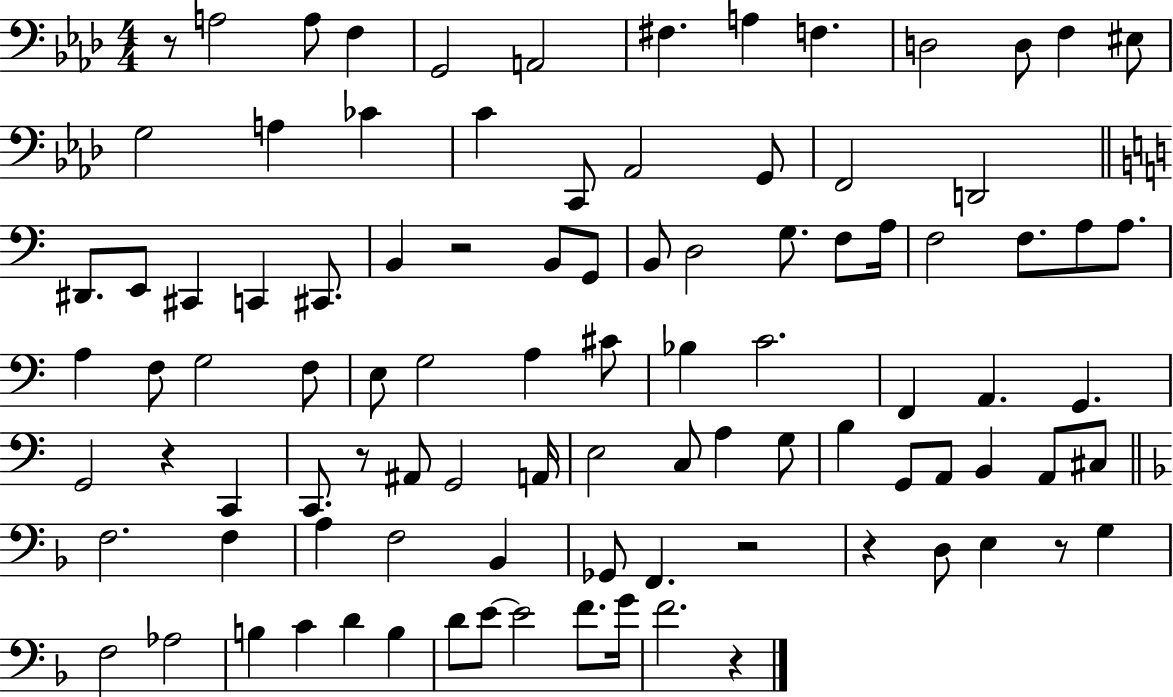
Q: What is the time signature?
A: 4/4